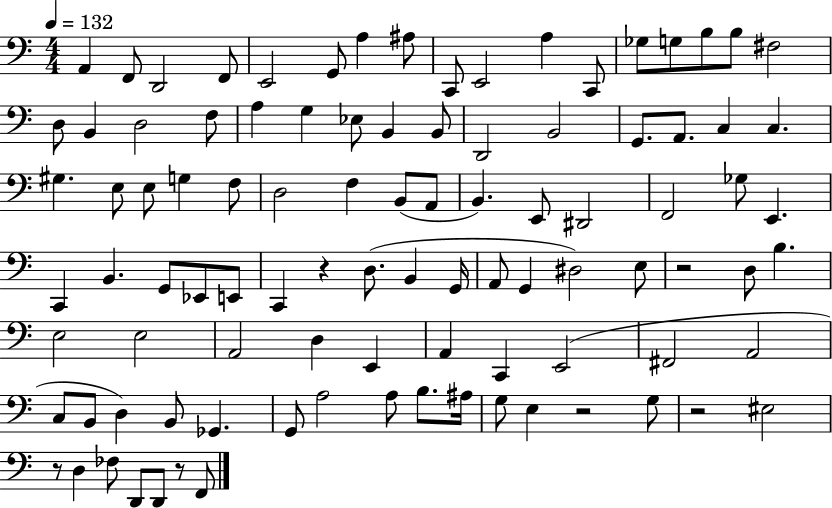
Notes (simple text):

A2/q F2/e D2/h F2/e E2/h G2/e A3/q A#3/e C2/e E2/h A3/q C2/e Gb3/e G3/e B3/e B3/e F#3/h D3/e B2/q D3/h F3/e A3/q G3/q Eb3/e B2/q B2/e D2/h B2/h G2/e. A2/e. C3/q C3/q. G#3/q. E3/e E3/e G3/q F3/e D3/h F3/q B2/e A2/e B2/q. E2/e D#2/h F2/h Gb3/e E2/q. C2/q B2/q. G2/e Eb2/e E2/e C2/q R/q D3/e. B2/q G2/s A2/e G2/q D#3/h E3/e R/h D3/e B3/q. E3/h E3/h A2/h D3/q E2/q A2/q C2/q E2/h F#2/h A2/h C3/e B2/e D3/q B2/e Gb2/q. G2/e A3/h A3/e B3/e. A#3/s G3/e E3/q R/h G3/e R/h E#3/h R/e D3/q Fb3/e D2/e D2/e R/e F2/e